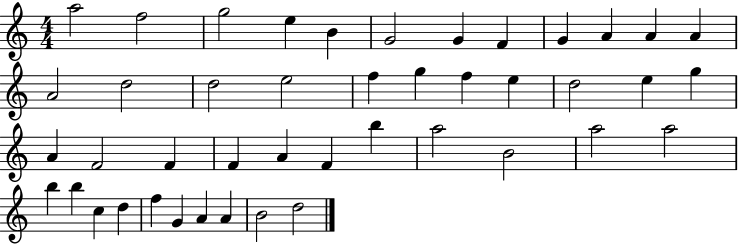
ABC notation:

X:1
T:
M:4/4
L:1/8
K:C
a4 f4 | g4 e2 B2 | G4 G2 F2 | G2 A2 A2 A2 |
A4 d4 | d4 e4 | f2 g2 f2 e2 | d4 e2 g2 |
A2 F4 F2 | F2 A2 F2 b2 | a4 B4 | a4 a4 |
b2 b2 c2 d2 | f2 G2 A2 A2 | B4 d4 |]